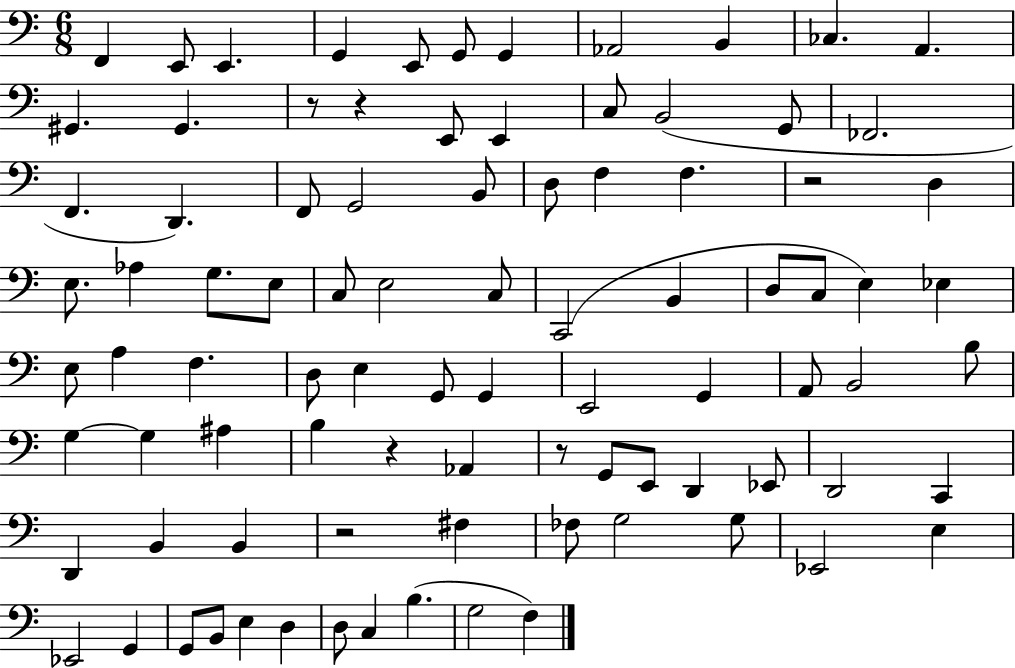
X:1
T:
M:6/8
L:1/8
K:C clef=bass
F,,2 E,, E,,3 | G,,2 E,, G,, G,,2 | _A,,4 B,,2 | _C,3 A,,3 |
^G,,3 ^G,,3 | z z2 E,, E,,2 | C, (B,,4 G,, | _F,,6 |
F,,3 D,,3) | F,, G,,4 B,, | D, F,2 F,3 | z4 D,2 |
E,3/2 _A,2 G,3/2 E, | C, E,4 C, | (C,,4 B,,2 | D, C, E,2) _E,2 |
E, A,2 F,3 | D, E,2 G,, G,,2 | E,,4 G,,2 | A,, B,,4 B, |
G,2- G,2 ^A,2 | B,2 z2 _A,,2 | z G,, E,, D,,2 _E,, | D,,4 C,,2 |
D,,2 B,,2 B,,2 | z4 ^F,2 | _F, G,4 G, | _E,,4 =E,2 |
_E,,4 G,,2 | G,, B,, E,2 D,2 | D, C,2 (B,3 | G,4 F,2) |]